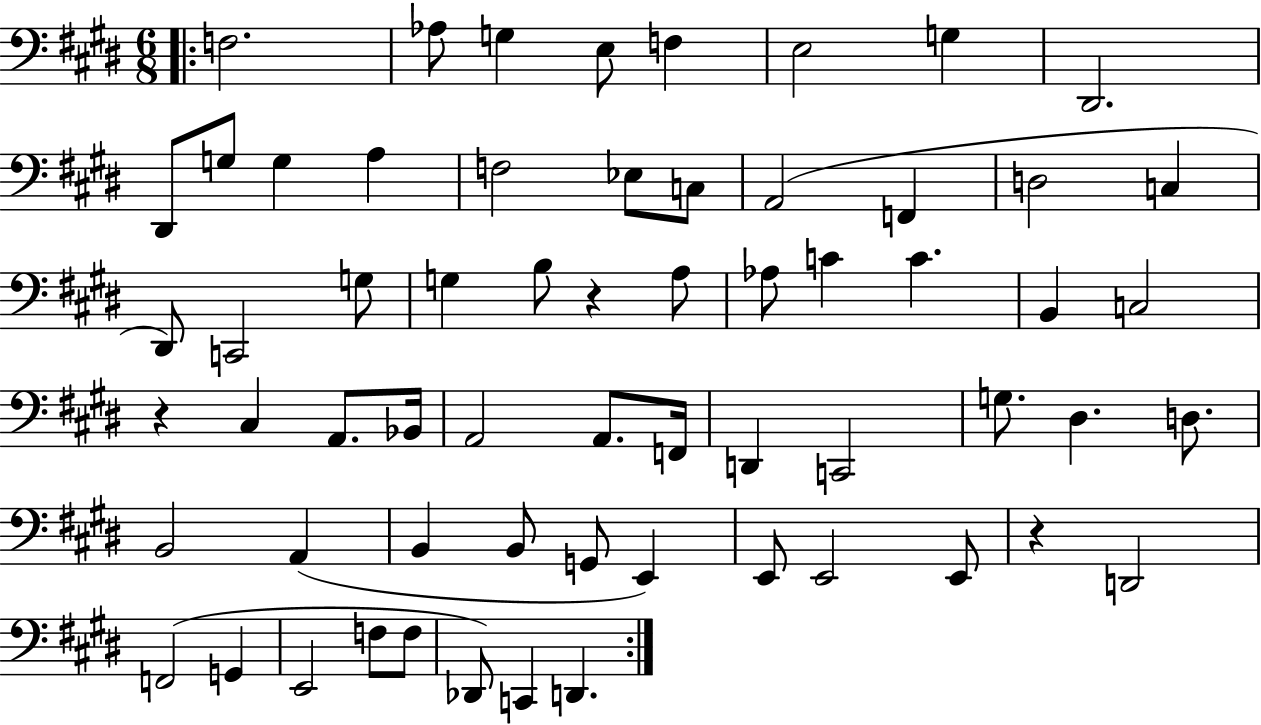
{
  \clef bass
  \numericTimeSignature
  \time 6/8
  \key e \major
  \repeat volta 2 { \bar ".|:" f2. | aes8 g4 e8 f4 | e2 g4 | dis,2. | \break dis,8 g8 g4 a4 | f2 ees8 c8 | a,2( f,4 | d2 c4 | \break dis,8) c,2 g8 | g4 b8 r4 a8 | aes8 c'4 c'4. | b,4 c2 | \break r4 cis4 a,8. bes,16 | a,2 a,8. f,16 | d,4 c,2 | g8. dis4. d8. | \break b,2 a,4( | b,4 b,8 g,8 e,4) | e,8 e,2 e,8 | r4 d,2 | \break f,2( g,4 | e,2 f8 f8 | des,8) c,4 d,4. | }
}